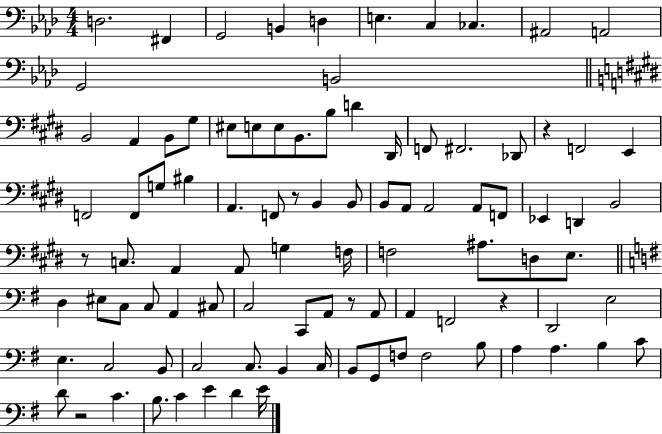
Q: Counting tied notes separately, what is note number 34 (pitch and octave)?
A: F2